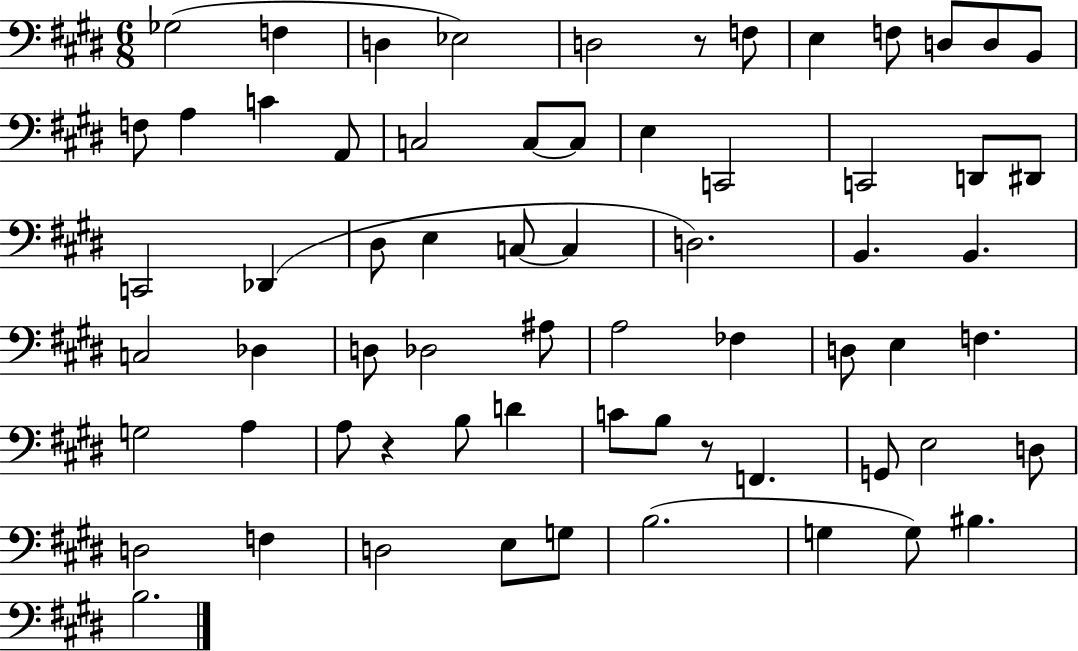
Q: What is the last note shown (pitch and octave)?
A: B3